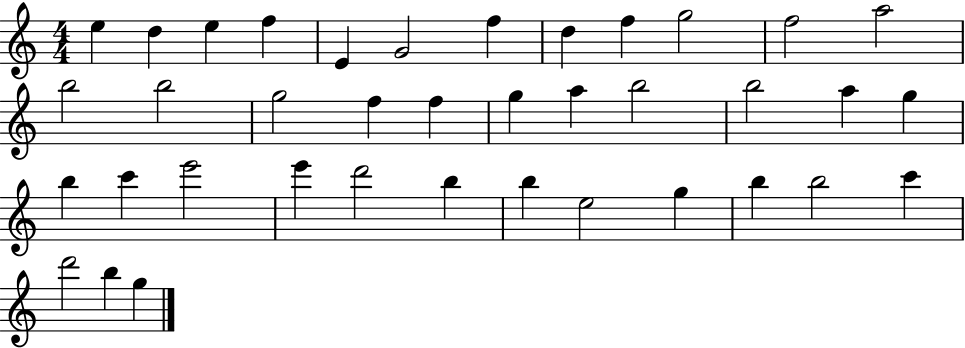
{
  \clef treble
  \numericTimeSignature
  \time 4/4
  \key c \major
  e''4 d''4 e''4 f''4 | e'4 g'2 f''4 | d''4 f''4 g''2 | f''2 a''2 | \break b''2 b''2 | g''2 f''4 f''4 | g''4 a''4 b''2 | b''2 a''4 g''4 | \break b''4 c'''4 e'''2 | e'''4 d'''2 b''4 | b''4 e''2 g''4 | b''4 b''2 c'''4 | \break d'''2 b''4 g''4 | \bar "|."
}